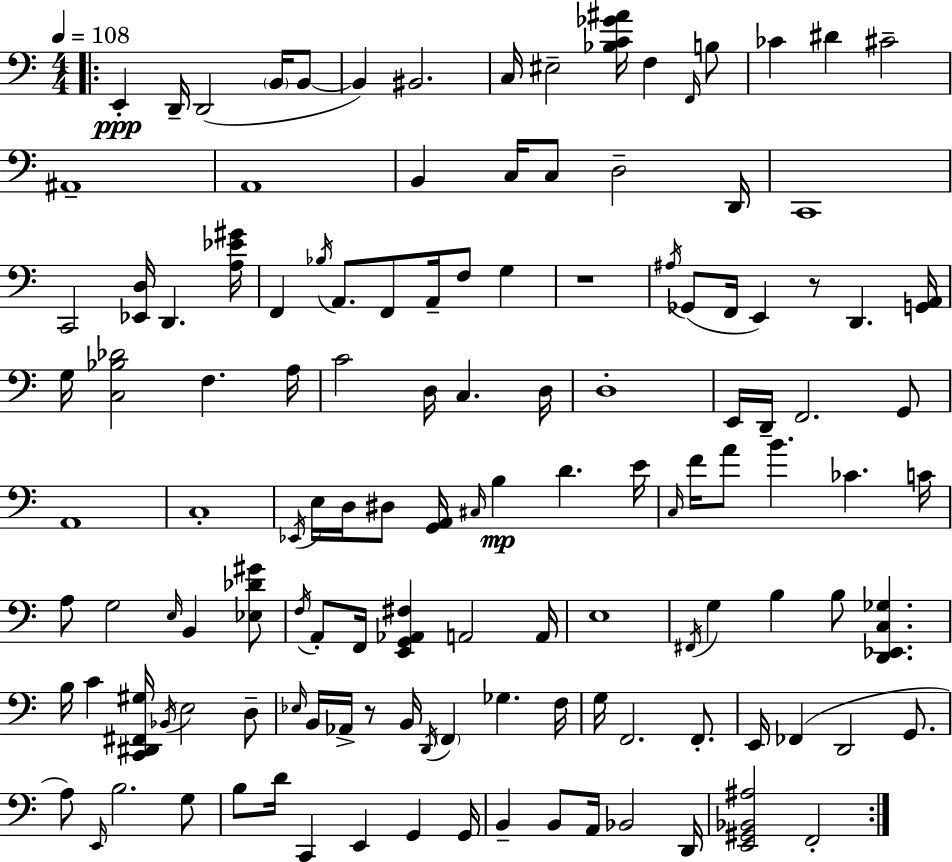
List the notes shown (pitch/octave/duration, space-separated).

E2/q D2/s D2/h B2/s B2/e B2/q B#2/h. C3/s E#3/h [Bb3,C4,Gb4,A#4]/s F3/q {F2/s} B3/e Cb4/q D#4/q C#4/h A#2/w A2/w B2/q C3/s C3/e D3/h D2/s C2/w C2/h [Eb2,D3]/s D2/q. [A3,Eb4,G#4]/s F2/q {Bb3/s} A2/e. F2/e A2/s F3/e G3/q R/w {A#3/s} Gb2/e F2/s E2/q R/e D2/q. [G2,A2]/s G3/s [C3,Bb3,Db4]/h F3/q. A3/s C4/h D3/s C3/q. D3/s D3/w E2/s D2/s F2/h. G2/e A2/w C3/w {Eb2/s} E3/s D3/s D#3/e [G2,A2]/s {C#3/s} B3/q D4/q. E4/s {C3/s} F4/s A4/e B4/q. Cb4/q. C4/s A3/e G3/h {E3/s} B2/q [Eb3,Db4,G#4]/e {F3/s} A2/e F2/s [E2,G2,Ab2,F#3]/q A2/h A2/s E3/w {F#2/s} G3/q B3/q B3/e [D2,Eb2,C3,Gb3]/q. B3/s C4/q [C2,D#2,F#2,G#3]/s {Bb2/s} E3/h D3/e {Eb3/s} B2/s Ab2/s R/e B2/s {D2/s} F2/q Gb3/q. F3/s G3/s F2/h. F2/e. E2/s Fb2/q D2/h G2/e. A3/e {E2/s} B3/h. G3/e B3/e D4/s C2/q E2/q G2/q G2/s B2/q B2/e A2/s Bb2/h D2/s [E2,G#2,Bb2,A#3]/h F2/h